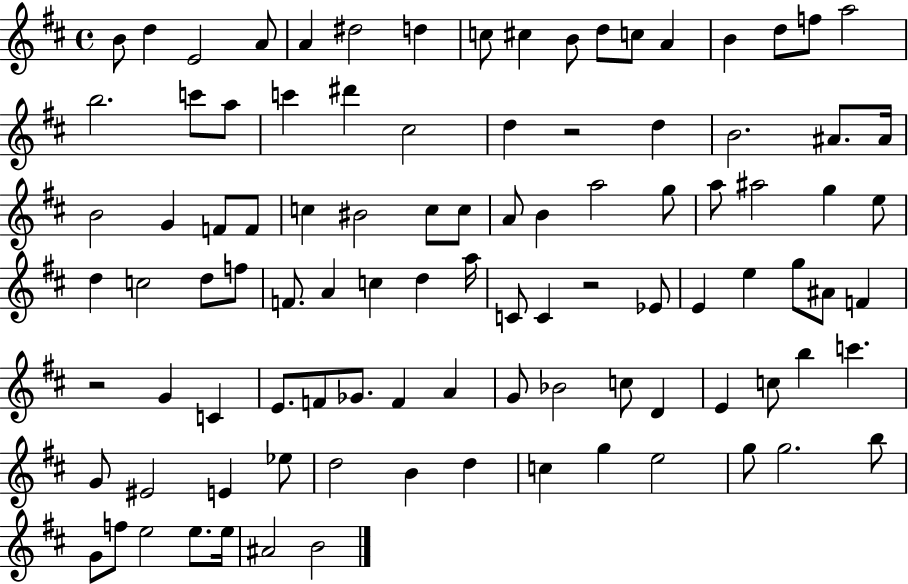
B4/e D5/q E4/h A4/e A4/q D#5/h D5/q C5/e C#5/q B4/e D5/e C5/e A4/q B4/q D5/e F5/e A5/h B5/h. C6/e A5/e C6/q D#6/q C#5/h D5/q R/h D5/q B4/h. A#4/e. A#4/s B4/h G4/q F4/e F4/e C5/q B#4/h C5/e C5/e A4/e B4/q A5/h G5/e A5/e A#5/h G5/q E5/e D5/q C5/h D5/e F5/e F4/e. A4/q C5/q D5/q A5/s C4/e C4/q R/h Eb4/e E4/q E5/q G5/e A#4/e F4/q R/h G4/q C4/q E4/e. F4/e Gb4/e. F4/q A4/q G4/e Bb4/h C5/e D4/q E4/q C5/e B5/q C6/q. G4/e E#4/h E4/q Eb5/e D5/h B4/q D5/q C5/q G5/q E5/h G5/e G5/h. B5/e G4/e F5/e E5/h E5/e. E5/s A#4/h B4/h